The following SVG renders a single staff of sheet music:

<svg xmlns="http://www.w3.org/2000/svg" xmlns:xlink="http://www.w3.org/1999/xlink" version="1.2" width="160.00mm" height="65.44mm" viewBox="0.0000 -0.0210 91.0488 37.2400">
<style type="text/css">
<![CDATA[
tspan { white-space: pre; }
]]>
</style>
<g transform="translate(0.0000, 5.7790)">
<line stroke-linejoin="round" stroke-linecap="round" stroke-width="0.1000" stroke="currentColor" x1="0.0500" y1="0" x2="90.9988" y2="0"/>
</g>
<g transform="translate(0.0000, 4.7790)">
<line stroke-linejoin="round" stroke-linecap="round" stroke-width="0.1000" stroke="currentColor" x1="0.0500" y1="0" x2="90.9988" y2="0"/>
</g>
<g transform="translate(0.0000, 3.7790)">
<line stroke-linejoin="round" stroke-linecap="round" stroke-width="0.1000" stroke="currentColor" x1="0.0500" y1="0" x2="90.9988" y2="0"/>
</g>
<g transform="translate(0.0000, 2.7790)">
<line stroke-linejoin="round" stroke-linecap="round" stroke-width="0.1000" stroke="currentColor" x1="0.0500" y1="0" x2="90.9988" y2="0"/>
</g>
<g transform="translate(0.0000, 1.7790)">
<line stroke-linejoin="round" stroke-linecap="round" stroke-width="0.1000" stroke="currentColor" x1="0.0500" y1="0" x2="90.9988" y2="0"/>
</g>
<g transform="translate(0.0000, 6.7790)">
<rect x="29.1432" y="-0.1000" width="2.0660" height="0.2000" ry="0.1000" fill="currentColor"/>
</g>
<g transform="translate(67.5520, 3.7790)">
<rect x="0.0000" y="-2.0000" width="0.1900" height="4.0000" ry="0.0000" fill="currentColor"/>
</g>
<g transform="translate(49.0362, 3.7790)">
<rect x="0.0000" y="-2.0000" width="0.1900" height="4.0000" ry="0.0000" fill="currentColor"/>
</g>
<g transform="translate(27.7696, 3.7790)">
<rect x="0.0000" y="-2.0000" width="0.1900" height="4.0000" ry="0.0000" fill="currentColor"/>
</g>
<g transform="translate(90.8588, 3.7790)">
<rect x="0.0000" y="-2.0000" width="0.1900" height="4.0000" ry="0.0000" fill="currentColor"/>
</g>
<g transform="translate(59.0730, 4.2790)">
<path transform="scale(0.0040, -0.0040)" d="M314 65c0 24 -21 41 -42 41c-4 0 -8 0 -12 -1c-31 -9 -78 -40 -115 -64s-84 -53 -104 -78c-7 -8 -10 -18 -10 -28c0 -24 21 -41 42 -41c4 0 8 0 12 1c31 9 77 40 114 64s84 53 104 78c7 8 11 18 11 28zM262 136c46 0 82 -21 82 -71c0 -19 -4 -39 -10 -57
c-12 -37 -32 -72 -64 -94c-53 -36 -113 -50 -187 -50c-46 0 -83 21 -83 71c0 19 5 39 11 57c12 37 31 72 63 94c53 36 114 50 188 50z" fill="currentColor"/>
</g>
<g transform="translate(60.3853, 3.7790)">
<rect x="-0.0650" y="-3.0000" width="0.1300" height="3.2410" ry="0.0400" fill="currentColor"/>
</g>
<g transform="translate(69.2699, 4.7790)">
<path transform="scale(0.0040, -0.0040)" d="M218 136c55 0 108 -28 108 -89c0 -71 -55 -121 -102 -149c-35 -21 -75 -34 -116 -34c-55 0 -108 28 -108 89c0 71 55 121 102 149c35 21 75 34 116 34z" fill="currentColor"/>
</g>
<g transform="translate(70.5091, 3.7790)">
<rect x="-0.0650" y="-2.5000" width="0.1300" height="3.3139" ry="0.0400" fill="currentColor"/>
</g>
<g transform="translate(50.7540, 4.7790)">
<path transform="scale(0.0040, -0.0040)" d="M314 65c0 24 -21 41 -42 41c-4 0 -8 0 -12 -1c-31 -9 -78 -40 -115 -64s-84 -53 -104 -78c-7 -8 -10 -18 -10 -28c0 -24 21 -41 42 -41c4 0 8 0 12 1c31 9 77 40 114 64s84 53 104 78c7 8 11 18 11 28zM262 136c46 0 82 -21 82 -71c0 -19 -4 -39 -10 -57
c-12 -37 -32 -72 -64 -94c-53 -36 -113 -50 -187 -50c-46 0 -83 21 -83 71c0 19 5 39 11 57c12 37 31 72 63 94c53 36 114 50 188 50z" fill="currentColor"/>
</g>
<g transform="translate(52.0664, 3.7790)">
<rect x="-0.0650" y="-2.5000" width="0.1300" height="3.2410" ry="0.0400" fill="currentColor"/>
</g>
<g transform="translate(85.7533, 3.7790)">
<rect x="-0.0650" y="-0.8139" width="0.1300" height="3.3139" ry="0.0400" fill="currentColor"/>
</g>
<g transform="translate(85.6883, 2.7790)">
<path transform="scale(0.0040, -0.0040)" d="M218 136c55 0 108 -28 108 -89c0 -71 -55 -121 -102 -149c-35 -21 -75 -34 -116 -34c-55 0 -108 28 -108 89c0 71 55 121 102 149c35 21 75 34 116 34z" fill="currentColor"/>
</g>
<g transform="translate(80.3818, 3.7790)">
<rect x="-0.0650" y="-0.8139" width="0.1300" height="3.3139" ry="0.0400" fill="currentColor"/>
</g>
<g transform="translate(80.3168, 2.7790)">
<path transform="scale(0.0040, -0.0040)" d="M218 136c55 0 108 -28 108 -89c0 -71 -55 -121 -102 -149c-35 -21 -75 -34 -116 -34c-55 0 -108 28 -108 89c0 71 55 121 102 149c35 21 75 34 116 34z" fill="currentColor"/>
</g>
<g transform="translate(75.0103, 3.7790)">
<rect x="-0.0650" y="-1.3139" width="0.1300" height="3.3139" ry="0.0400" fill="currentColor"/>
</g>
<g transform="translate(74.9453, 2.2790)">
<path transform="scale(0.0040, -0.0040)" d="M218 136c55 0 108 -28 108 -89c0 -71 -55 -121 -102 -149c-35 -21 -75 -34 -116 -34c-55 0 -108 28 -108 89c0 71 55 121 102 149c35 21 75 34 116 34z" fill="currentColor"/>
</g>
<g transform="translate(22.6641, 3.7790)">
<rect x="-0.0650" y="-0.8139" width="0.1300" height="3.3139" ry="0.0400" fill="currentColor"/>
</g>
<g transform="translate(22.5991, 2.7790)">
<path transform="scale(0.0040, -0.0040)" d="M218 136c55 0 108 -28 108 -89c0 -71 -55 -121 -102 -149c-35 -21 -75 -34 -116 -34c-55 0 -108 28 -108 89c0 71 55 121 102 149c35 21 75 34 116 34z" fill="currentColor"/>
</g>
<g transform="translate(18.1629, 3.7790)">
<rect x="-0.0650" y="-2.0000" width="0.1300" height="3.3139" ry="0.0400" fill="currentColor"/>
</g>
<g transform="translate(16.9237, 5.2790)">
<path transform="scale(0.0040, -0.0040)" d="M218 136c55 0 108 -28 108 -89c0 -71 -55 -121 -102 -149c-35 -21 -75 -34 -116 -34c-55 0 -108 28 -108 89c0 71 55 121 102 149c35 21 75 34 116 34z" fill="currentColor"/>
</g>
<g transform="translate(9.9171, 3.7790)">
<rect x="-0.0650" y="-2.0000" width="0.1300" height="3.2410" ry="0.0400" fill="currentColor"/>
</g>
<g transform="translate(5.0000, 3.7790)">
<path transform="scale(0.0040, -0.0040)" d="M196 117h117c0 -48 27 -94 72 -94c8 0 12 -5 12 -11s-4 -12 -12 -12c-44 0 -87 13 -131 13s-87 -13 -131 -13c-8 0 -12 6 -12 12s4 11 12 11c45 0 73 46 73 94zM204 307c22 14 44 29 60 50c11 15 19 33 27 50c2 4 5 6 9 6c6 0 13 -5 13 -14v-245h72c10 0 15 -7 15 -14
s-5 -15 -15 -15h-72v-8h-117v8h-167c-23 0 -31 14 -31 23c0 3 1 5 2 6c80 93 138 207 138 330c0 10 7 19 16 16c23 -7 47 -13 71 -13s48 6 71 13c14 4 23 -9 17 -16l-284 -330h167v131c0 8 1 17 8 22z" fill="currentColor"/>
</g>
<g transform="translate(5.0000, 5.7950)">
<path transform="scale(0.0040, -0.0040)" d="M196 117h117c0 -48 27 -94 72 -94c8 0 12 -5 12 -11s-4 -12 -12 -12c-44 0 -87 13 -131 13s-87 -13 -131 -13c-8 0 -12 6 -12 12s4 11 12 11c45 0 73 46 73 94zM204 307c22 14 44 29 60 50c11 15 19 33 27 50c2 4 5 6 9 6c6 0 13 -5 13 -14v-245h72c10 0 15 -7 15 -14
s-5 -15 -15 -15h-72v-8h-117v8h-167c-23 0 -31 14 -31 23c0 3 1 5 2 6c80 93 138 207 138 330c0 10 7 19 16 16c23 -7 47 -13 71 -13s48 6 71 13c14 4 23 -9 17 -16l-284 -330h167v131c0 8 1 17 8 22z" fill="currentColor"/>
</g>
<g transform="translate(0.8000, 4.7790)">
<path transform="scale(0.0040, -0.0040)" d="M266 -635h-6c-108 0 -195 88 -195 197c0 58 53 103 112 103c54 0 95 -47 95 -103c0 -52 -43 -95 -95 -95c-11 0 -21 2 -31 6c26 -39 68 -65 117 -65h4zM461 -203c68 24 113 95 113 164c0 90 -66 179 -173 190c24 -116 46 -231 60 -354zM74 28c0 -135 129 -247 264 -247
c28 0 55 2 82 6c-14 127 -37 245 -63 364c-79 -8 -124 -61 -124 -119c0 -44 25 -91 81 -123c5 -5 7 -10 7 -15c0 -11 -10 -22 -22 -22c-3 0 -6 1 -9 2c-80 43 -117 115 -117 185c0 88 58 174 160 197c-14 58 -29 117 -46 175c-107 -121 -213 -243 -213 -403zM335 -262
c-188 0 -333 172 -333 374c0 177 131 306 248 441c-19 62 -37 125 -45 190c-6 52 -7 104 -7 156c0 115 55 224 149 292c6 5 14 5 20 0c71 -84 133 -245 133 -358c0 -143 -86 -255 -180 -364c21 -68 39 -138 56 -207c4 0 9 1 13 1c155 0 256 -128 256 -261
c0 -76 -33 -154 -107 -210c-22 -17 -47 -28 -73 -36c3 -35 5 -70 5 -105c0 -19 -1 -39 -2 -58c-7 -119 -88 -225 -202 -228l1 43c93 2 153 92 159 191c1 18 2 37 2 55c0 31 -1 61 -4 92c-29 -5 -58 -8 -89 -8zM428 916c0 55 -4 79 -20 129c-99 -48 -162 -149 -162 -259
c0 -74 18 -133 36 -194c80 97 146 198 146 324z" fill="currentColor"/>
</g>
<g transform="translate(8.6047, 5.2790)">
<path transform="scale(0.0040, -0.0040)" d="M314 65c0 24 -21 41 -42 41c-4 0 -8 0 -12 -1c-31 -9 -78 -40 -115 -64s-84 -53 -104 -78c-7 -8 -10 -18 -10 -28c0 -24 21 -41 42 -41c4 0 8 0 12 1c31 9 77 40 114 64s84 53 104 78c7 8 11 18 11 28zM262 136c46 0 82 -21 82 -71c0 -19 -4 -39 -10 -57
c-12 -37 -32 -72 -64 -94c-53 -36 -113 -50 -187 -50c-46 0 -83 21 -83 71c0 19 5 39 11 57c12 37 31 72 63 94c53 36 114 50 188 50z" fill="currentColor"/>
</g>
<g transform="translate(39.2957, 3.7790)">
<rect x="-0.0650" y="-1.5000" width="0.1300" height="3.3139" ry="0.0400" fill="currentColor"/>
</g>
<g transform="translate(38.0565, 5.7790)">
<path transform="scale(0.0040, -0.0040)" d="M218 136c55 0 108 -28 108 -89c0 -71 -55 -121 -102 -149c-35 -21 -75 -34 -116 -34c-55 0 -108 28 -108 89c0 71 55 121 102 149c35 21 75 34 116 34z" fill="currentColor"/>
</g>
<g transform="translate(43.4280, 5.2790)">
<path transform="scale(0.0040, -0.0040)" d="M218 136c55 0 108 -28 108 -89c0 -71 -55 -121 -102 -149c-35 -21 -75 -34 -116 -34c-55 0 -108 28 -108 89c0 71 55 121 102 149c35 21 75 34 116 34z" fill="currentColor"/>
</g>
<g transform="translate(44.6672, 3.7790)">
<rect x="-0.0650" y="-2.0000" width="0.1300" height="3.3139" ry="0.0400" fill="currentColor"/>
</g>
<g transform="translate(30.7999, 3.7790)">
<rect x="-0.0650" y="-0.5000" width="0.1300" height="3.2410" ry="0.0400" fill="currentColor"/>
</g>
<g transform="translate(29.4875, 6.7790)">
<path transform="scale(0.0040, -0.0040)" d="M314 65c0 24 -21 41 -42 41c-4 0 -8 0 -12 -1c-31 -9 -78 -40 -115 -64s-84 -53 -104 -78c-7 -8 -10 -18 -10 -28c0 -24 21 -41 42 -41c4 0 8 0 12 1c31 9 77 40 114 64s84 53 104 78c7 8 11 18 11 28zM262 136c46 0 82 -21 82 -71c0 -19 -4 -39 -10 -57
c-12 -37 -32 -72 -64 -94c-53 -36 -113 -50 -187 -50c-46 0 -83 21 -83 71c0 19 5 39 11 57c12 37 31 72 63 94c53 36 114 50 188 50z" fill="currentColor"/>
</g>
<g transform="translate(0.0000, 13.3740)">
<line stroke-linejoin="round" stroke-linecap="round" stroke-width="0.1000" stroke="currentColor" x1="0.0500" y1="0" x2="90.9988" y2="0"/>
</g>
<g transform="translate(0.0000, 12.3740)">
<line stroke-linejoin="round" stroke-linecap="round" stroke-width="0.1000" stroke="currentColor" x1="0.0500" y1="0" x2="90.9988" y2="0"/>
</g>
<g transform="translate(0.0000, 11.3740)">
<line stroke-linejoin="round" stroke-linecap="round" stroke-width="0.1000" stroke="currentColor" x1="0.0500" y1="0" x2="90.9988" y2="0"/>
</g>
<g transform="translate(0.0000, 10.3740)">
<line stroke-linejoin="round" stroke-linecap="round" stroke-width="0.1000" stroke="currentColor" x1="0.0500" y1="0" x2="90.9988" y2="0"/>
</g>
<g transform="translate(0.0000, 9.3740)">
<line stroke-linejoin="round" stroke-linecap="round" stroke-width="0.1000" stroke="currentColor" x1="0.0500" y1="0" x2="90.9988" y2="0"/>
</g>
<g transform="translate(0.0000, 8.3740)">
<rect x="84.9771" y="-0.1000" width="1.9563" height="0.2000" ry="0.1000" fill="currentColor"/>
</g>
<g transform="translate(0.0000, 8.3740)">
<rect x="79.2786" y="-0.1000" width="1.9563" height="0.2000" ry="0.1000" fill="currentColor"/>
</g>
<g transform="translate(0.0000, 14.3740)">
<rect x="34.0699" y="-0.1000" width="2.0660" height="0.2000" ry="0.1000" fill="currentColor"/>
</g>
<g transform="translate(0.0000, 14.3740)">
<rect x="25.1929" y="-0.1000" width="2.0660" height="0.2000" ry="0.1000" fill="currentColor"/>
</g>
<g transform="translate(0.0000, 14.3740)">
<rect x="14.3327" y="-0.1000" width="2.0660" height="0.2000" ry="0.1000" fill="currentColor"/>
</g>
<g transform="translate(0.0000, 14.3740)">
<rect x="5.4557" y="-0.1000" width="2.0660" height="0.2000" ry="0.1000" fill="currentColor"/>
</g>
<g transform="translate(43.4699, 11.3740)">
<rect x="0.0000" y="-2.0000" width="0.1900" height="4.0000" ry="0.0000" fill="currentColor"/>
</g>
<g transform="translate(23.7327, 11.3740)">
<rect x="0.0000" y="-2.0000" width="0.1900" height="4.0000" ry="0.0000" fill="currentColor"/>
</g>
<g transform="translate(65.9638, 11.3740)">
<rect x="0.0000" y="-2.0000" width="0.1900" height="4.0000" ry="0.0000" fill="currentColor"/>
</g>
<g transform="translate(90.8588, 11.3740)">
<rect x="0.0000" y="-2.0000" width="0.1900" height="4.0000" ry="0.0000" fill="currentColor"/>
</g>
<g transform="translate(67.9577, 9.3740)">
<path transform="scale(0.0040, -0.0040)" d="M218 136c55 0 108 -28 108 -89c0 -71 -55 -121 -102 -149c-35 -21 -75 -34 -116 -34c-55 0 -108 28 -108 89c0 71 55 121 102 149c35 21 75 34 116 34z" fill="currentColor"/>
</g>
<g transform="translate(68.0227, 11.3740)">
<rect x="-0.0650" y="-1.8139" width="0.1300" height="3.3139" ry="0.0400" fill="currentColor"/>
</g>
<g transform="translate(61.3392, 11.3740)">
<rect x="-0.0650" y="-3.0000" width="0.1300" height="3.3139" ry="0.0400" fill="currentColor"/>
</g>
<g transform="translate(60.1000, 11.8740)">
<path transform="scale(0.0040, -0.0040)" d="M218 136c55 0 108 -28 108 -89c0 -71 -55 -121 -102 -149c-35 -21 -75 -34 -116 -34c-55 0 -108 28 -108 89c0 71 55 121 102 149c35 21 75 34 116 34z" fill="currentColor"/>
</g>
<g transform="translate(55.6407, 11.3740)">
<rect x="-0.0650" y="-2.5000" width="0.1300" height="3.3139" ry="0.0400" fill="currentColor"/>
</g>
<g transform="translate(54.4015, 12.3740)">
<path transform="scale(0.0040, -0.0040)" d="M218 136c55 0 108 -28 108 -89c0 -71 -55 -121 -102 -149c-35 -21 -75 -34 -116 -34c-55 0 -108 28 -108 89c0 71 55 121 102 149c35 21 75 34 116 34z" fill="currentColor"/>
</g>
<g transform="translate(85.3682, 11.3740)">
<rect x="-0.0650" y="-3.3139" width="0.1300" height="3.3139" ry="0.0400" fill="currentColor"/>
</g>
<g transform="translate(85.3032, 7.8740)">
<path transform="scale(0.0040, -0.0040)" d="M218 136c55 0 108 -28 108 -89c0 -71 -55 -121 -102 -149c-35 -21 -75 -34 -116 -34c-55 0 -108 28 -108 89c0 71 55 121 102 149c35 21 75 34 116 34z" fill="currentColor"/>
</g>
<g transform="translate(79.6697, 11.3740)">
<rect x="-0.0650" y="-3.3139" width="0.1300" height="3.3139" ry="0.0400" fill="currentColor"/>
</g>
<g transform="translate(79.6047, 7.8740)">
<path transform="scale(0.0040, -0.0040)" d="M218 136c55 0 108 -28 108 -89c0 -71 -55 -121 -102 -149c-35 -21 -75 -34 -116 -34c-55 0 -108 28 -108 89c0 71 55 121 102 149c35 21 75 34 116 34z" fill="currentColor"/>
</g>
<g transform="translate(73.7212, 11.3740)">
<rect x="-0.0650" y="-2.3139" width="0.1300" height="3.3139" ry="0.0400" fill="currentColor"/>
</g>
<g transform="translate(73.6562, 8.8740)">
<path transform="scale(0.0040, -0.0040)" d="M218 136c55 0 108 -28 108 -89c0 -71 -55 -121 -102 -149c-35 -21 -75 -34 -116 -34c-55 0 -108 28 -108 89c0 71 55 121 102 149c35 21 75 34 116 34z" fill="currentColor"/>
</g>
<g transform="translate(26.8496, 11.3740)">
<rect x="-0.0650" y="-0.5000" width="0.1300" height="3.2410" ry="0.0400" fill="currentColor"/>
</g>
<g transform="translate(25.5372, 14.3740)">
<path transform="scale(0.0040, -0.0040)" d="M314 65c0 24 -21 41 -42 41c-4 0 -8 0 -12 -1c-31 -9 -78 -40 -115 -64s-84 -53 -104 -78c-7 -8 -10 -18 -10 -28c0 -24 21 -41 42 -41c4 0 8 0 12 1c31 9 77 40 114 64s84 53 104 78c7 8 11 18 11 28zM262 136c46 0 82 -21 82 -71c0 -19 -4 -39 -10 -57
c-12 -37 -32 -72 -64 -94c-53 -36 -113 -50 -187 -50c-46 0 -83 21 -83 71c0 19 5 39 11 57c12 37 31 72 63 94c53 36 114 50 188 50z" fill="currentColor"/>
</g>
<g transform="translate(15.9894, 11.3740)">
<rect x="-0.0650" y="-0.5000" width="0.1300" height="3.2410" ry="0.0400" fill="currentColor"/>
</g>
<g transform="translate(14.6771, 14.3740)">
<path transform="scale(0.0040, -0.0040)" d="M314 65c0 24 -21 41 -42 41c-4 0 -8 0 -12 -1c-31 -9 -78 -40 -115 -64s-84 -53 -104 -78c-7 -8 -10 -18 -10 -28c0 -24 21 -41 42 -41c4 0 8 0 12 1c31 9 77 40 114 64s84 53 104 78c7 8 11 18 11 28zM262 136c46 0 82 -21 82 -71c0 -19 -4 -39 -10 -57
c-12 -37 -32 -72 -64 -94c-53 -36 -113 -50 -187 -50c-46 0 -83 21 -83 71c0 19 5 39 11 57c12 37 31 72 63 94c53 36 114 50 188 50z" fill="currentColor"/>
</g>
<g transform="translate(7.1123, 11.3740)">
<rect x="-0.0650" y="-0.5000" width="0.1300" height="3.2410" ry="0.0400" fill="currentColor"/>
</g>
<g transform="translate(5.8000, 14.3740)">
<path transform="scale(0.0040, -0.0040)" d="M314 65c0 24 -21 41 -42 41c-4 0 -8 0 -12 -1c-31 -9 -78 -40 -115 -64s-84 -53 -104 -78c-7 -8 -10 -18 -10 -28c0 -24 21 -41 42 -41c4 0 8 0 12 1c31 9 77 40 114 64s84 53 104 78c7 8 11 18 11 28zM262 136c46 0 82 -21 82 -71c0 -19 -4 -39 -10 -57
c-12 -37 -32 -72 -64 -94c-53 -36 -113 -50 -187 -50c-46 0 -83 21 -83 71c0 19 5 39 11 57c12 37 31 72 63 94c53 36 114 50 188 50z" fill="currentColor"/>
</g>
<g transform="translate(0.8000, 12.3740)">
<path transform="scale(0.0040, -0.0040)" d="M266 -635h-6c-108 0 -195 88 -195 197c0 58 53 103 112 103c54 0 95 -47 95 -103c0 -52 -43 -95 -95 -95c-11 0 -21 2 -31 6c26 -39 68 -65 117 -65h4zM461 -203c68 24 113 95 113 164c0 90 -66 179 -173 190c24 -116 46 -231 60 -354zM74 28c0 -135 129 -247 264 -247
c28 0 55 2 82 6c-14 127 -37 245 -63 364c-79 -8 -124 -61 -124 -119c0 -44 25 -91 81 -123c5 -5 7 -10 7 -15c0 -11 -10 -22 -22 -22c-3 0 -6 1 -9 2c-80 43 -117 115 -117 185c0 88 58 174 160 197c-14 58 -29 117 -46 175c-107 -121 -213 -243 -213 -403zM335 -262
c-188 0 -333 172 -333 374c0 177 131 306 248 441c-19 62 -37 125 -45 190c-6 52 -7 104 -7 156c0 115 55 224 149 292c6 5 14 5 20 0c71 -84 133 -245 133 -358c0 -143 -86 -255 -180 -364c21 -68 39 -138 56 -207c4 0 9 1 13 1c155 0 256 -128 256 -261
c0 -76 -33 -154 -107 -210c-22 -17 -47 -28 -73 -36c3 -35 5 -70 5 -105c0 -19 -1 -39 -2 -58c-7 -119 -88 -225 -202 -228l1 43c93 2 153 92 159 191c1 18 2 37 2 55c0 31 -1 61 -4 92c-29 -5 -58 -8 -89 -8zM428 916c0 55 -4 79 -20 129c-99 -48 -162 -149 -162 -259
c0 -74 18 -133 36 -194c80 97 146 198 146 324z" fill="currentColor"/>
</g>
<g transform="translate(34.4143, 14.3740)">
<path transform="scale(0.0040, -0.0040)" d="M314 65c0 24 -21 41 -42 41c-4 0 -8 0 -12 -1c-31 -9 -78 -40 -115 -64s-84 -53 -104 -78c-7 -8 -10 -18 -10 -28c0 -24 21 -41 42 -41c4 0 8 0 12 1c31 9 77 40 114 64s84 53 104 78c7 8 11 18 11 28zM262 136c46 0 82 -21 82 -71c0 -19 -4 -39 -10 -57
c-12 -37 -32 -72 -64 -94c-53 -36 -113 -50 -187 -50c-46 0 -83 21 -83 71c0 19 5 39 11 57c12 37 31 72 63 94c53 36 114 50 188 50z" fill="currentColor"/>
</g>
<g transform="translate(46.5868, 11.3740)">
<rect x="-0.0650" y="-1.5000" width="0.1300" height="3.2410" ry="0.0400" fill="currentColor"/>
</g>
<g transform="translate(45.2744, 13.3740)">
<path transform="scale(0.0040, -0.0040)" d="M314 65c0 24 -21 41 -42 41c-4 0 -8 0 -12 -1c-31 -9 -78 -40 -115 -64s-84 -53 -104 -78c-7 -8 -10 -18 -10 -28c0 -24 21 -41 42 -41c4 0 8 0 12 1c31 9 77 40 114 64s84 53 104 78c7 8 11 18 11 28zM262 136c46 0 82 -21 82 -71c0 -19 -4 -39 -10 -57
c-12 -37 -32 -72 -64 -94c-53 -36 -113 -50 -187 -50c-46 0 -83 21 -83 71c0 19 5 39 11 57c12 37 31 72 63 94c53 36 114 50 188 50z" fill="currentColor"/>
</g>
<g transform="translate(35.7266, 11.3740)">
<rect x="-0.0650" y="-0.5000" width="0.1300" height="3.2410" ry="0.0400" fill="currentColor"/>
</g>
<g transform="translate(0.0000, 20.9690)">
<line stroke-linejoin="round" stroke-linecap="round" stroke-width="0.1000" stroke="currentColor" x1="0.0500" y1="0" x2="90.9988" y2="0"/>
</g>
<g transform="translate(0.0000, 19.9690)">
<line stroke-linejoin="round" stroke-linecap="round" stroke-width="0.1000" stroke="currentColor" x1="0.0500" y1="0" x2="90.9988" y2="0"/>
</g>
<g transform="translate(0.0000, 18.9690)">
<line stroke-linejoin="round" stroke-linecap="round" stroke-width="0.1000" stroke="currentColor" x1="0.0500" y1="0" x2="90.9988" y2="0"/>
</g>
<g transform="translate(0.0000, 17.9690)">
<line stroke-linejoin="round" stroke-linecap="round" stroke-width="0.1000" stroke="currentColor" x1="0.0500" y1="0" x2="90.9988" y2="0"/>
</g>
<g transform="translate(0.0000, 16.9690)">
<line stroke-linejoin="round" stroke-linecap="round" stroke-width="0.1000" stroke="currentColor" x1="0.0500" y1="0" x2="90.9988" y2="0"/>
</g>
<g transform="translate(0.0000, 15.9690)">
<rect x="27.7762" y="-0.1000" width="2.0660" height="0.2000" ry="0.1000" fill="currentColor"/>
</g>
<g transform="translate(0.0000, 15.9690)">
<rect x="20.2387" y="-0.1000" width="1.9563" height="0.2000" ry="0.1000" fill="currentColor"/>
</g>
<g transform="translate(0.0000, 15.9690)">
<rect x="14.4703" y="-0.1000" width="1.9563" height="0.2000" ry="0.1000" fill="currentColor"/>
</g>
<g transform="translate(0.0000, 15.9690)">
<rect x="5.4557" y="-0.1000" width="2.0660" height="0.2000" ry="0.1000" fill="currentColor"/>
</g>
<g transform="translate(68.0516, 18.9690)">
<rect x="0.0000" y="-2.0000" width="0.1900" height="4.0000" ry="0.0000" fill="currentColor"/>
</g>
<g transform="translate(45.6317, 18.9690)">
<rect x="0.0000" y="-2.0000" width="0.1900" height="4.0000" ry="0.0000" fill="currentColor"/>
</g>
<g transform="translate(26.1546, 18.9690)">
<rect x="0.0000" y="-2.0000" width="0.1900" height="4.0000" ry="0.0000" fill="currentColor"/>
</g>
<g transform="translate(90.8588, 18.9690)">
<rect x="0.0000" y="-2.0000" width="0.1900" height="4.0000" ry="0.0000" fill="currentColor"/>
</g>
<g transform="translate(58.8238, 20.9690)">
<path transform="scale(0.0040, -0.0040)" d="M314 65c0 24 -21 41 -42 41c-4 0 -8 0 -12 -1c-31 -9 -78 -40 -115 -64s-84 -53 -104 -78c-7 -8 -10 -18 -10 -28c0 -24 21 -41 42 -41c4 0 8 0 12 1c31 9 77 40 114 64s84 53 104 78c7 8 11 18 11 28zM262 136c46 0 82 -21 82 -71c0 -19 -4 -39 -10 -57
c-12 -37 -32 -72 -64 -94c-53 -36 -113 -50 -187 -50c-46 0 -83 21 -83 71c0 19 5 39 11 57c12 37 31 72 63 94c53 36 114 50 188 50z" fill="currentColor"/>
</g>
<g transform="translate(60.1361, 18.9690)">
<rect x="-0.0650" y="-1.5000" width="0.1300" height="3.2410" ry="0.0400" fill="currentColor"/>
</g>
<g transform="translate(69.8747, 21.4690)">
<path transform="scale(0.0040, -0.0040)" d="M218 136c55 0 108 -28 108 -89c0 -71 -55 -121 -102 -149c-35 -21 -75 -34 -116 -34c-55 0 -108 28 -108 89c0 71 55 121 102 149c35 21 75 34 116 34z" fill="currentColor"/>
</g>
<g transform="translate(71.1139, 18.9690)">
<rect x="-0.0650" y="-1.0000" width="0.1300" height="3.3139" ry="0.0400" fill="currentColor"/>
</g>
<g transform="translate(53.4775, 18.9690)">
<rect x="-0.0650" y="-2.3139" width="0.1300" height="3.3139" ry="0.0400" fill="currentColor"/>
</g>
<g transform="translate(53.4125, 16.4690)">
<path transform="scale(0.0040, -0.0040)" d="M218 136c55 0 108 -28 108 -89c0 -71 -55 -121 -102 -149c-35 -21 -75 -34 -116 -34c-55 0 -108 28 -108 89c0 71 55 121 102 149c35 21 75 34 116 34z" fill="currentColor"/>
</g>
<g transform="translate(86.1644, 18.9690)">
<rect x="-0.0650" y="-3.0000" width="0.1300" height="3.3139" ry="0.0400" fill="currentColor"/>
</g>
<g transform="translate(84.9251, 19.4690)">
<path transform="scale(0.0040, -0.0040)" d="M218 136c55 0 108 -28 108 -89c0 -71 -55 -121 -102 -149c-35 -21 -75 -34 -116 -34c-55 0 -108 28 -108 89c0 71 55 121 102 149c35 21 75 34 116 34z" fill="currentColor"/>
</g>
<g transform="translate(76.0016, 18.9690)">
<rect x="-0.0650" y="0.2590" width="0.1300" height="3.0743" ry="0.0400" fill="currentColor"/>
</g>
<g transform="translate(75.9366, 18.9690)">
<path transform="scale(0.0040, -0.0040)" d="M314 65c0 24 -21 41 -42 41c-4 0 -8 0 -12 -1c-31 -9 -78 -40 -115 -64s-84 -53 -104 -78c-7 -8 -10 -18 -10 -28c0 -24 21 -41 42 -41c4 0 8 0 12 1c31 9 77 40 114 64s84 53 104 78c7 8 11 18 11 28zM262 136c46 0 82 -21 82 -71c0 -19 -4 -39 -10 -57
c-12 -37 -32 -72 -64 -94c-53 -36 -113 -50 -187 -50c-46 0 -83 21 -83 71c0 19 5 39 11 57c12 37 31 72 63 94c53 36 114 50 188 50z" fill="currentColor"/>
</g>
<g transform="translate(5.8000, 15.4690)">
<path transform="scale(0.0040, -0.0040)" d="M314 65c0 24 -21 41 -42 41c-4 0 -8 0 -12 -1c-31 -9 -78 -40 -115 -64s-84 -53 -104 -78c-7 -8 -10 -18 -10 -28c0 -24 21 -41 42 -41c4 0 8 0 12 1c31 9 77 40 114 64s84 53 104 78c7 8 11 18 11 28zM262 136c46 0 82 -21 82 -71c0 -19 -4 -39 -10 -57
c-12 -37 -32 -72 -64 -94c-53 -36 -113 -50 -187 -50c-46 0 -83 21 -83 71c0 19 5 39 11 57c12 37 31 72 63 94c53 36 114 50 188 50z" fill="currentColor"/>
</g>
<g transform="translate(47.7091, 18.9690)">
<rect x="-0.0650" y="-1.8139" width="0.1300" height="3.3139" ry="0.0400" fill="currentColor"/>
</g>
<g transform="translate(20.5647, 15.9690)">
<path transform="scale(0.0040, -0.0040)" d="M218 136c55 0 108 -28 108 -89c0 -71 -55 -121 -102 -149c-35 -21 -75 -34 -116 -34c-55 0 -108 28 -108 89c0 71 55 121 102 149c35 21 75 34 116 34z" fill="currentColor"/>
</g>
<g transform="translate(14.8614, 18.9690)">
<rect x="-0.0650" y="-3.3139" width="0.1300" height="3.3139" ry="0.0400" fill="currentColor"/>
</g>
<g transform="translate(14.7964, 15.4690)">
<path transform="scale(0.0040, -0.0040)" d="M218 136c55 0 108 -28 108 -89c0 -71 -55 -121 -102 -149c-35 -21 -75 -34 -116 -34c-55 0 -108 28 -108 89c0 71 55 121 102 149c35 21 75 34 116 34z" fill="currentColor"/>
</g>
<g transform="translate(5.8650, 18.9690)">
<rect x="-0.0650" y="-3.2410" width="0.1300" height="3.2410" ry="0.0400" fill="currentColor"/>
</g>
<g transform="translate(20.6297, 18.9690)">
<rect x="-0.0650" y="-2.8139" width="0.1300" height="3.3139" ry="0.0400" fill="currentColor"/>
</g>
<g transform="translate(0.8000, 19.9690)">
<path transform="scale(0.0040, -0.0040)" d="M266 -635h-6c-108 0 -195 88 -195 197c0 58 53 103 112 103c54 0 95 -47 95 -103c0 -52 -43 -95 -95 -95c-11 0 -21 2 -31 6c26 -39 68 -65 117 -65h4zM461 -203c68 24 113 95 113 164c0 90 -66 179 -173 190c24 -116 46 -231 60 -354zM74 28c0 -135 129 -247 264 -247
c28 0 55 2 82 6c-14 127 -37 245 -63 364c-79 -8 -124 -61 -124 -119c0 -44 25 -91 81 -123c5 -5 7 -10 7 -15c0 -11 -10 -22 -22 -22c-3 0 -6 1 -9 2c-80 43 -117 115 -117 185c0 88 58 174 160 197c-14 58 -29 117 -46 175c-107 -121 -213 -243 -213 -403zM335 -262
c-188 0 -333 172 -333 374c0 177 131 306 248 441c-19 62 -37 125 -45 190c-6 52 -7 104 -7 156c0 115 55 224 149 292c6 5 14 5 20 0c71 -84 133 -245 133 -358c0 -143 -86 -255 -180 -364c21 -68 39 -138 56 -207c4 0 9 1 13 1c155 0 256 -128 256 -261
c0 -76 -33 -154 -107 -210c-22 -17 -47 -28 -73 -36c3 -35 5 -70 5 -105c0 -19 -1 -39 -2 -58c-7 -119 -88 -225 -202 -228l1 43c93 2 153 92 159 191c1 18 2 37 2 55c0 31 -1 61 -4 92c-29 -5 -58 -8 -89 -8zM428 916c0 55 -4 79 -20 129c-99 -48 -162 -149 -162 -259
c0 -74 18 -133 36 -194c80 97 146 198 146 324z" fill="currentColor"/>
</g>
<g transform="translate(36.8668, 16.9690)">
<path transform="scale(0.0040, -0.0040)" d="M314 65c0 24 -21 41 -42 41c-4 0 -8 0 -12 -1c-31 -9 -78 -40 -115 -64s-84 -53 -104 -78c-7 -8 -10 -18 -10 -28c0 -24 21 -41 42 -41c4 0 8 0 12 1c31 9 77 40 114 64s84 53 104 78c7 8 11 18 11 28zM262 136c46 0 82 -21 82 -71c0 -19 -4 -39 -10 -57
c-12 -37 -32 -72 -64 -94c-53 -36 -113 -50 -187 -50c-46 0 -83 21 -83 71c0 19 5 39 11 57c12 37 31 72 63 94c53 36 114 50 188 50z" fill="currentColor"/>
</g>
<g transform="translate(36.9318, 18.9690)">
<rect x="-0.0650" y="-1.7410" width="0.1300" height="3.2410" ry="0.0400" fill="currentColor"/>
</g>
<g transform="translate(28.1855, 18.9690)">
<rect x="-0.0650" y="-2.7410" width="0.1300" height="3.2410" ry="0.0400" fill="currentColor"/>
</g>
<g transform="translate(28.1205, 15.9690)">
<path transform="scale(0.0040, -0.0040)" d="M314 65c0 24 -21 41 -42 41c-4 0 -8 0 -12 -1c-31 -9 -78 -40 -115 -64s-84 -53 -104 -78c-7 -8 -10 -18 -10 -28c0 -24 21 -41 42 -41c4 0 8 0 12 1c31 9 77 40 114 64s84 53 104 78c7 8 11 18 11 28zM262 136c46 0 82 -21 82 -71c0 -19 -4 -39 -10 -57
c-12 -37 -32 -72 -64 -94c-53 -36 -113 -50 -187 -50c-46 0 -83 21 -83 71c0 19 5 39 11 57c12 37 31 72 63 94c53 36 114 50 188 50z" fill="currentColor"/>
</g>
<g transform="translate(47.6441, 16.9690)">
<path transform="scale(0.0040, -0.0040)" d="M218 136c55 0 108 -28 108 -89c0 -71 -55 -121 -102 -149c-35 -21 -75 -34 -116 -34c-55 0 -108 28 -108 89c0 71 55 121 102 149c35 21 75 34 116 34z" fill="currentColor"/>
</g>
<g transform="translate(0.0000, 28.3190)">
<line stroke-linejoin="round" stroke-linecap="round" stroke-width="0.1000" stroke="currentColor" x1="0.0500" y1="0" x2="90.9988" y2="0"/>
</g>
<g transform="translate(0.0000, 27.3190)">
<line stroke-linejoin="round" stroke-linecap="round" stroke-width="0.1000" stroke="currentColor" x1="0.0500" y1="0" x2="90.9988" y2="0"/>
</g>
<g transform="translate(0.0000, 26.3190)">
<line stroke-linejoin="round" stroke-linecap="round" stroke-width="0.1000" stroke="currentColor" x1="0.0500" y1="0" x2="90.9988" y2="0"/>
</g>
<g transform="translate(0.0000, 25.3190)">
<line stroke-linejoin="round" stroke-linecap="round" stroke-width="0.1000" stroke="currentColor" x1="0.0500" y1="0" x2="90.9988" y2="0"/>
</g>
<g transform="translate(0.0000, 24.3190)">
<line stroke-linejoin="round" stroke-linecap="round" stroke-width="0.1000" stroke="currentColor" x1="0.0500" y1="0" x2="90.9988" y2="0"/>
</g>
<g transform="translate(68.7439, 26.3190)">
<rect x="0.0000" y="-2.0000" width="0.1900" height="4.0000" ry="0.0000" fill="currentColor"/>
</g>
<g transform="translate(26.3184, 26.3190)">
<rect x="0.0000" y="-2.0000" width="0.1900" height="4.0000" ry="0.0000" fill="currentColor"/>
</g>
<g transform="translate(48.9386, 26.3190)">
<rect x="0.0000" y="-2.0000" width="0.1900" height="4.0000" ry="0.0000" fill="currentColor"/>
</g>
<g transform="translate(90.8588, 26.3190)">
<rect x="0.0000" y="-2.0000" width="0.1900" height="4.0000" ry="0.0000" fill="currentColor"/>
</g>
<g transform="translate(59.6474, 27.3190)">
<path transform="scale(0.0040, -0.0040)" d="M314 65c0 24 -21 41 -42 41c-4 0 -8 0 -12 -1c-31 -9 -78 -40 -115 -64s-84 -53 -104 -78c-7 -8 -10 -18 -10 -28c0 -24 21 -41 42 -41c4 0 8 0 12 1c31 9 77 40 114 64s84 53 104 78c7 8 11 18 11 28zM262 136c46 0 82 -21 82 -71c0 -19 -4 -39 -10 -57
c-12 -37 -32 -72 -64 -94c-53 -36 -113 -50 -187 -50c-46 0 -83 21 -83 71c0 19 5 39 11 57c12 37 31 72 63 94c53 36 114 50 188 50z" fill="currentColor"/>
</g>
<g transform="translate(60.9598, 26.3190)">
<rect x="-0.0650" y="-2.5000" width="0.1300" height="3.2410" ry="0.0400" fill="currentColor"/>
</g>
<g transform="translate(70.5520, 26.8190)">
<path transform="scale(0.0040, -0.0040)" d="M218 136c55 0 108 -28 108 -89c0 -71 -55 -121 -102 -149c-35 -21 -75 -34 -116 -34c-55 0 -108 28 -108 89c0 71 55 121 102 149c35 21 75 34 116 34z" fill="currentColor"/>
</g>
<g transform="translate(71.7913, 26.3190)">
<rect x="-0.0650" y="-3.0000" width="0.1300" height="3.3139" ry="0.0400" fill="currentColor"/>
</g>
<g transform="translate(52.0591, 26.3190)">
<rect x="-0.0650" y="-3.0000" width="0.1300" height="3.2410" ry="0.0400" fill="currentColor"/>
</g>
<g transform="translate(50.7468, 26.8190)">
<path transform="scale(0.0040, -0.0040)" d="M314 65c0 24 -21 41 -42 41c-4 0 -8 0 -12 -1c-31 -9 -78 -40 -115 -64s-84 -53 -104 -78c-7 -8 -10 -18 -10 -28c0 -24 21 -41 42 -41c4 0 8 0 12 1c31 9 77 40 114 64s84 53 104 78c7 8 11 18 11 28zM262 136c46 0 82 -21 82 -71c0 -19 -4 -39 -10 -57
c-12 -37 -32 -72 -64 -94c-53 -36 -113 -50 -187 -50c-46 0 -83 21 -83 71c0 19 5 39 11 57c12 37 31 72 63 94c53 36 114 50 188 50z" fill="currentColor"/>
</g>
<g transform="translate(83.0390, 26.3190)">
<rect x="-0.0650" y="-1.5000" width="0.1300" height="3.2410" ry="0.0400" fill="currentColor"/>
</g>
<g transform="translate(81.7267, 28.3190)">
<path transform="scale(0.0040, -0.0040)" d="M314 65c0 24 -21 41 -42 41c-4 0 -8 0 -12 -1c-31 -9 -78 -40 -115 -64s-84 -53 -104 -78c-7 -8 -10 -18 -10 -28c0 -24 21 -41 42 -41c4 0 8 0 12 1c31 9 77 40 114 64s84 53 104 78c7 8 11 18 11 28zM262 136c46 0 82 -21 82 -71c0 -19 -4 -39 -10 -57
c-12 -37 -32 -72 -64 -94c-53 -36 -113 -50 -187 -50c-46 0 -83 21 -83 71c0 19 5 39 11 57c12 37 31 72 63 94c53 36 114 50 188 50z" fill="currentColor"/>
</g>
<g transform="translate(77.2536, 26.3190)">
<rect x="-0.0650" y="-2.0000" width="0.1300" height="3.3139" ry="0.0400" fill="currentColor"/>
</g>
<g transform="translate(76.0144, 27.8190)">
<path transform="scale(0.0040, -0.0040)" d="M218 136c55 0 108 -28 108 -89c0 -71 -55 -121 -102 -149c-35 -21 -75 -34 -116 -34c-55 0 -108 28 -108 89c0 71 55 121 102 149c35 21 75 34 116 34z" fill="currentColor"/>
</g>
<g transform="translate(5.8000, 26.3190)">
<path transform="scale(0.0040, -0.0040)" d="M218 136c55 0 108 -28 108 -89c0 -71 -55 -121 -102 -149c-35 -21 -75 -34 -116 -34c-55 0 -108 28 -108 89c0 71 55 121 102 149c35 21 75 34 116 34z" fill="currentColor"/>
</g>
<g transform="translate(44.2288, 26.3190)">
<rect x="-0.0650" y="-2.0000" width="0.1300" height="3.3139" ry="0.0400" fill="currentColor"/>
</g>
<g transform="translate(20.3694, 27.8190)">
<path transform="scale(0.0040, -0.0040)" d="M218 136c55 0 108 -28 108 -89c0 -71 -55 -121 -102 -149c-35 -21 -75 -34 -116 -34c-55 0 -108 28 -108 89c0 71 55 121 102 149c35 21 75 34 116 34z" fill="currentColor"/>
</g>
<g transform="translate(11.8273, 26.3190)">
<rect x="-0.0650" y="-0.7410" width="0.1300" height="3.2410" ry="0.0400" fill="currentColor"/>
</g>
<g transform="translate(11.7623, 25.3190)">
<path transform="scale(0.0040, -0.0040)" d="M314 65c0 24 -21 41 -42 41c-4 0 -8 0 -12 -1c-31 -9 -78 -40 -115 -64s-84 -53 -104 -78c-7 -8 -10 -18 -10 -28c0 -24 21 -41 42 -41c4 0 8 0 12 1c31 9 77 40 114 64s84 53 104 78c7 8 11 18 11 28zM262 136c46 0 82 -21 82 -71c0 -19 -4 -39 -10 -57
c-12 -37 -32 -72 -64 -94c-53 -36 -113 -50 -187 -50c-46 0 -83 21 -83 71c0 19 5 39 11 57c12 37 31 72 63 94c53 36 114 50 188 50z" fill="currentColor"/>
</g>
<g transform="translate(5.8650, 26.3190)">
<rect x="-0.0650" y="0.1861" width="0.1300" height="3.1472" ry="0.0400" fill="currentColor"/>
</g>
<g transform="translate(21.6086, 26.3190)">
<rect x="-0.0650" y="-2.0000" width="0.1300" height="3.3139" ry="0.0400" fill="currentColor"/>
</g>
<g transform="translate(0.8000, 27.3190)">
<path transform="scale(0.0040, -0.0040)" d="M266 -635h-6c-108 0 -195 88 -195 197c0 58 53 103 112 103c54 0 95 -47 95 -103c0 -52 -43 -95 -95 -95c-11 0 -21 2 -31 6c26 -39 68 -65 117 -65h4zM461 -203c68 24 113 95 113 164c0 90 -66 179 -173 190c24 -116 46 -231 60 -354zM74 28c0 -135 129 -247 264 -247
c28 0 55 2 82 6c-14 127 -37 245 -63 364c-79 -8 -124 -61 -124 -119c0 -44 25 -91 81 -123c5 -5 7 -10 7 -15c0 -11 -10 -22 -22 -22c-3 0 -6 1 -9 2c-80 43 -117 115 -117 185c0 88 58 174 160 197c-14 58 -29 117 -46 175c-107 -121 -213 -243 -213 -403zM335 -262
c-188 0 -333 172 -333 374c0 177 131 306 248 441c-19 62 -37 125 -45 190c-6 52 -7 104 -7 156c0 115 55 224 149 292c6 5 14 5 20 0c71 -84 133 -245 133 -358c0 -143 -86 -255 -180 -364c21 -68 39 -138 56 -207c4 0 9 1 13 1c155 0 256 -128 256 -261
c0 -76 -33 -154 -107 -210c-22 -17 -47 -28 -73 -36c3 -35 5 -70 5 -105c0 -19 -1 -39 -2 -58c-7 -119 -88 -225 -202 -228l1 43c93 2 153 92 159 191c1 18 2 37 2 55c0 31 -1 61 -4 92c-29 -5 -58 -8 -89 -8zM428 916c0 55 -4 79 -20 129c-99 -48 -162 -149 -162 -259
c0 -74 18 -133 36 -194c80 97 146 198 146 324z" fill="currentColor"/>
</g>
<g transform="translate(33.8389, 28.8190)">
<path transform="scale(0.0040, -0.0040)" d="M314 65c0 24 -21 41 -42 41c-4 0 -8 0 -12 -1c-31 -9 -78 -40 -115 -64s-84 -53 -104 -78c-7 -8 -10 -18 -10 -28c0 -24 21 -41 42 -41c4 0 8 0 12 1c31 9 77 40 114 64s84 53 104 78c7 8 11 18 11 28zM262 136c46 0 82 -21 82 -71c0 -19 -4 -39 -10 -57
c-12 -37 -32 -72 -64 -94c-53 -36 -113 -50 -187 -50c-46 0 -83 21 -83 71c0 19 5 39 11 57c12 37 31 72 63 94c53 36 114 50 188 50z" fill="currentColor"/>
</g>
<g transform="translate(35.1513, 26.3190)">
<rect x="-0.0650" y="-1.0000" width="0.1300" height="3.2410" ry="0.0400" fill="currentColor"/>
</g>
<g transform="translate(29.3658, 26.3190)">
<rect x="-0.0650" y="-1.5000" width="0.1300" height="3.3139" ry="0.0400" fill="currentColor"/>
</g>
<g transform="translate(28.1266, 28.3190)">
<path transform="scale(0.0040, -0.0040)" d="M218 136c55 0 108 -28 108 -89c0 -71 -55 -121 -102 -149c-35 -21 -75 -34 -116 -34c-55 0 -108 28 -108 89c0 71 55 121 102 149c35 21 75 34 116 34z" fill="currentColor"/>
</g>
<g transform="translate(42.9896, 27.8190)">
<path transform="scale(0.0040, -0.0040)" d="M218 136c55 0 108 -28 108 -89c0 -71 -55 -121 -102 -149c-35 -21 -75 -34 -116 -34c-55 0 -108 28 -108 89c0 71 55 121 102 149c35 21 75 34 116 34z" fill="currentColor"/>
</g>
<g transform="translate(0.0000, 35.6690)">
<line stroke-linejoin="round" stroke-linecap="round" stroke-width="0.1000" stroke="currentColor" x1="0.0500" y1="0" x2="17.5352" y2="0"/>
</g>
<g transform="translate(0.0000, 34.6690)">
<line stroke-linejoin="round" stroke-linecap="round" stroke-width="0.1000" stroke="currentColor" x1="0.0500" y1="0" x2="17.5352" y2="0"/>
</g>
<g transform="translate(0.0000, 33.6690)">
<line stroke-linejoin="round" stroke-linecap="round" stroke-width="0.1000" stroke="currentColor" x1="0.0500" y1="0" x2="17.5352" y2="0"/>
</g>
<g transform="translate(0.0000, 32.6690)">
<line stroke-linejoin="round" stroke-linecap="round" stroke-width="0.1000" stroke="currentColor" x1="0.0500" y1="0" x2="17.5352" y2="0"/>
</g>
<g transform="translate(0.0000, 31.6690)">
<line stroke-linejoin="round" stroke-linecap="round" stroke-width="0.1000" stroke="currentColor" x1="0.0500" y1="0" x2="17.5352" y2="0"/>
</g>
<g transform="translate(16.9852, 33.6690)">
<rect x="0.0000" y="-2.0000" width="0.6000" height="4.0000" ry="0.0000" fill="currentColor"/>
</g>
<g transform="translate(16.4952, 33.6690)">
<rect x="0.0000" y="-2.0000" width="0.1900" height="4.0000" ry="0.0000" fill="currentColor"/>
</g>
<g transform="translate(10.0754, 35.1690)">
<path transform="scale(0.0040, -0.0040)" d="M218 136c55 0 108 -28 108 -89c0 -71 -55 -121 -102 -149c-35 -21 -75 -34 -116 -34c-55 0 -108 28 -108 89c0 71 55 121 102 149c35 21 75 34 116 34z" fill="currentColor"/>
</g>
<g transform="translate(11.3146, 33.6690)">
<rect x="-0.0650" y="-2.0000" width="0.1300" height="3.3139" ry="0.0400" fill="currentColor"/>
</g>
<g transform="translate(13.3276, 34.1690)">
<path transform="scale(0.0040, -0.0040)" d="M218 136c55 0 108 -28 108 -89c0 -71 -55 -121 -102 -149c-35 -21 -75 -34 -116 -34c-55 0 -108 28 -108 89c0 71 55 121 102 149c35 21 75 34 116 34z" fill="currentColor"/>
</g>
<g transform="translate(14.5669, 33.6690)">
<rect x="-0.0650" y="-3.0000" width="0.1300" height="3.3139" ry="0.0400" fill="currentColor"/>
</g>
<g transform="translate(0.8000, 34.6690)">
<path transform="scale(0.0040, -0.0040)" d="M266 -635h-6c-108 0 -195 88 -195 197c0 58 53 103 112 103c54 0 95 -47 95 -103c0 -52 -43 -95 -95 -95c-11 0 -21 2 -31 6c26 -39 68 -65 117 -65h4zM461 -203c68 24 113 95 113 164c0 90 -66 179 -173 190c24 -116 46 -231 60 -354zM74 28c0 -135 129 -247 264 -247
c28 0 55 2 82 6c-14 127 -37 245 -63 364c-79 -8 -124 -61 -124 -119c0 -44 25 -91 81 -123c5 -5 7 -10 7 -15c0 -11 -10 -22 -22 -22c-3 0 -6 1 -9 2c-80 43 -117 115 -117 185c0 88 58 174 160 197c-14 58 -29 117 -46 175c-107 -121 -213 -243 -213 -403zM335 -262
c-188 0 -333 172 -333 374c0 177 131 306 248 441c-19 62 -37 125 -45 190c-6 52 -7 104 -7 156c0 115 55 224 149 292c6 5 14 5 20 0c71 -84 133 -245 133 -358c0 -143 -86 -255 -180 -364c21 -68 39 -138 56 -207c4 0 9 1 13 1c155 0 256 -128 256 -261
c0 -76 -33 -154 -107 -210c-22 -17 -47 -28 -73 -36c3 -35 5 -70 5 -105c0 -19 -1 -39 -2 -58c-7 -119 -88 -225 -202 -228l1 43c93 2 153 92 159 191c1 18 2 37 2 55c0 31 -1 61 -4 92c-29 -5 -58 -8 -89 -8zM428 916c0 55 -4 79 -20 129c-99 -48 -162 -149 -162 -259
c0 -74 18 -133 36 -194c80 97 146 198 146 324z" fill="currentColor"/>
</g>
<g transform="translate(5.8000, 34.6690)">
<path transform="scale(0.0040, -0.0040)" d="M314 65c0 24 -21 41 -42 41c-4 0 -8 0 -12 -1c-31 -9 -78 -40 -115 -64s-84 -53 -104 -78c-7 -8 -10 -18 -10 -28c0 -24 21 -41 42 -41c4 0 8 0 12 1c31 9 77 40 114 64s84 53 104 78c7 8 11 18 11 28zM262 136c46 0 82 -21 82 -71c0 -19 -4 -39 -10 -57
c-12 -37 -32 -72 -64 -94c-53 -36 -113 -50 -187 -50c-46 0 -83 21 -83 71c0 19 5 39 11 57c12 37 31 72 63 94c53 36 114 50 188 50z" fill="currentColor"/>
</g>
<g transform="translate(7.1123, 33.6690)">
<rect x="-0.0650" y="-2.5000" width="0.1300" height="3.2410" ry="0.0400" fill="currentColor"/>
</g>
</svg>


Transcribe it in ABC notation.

X:1
T:
M:4/4
L:1/8
K:C
F4 F2 d2 | C4 E2 F2 | G4 A4 | G2 e2 d2 d2 |
C4 C4 | C4 C4 | E4 G2 A2 | f2 g2 b2 b2 |
b4 b2 a2 | a4 f4 | f2 g2 E4 | D2 B4 A2 |
B2 d4 F2 | E2 D4 F2 | A4 G4 | A2 F2 E4 |
G4 F2 A2 |]